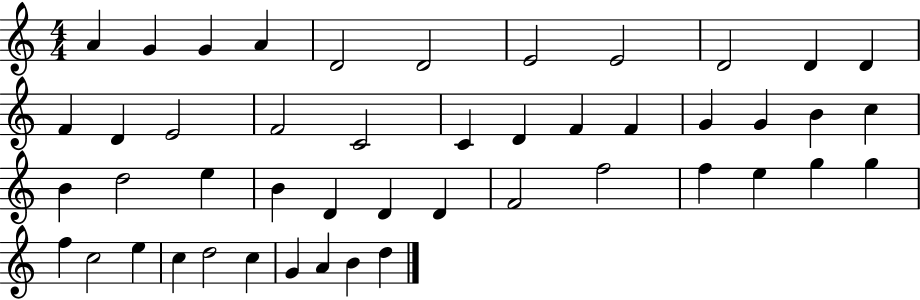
X:1
T:
M:4/4
L:1/8
K:C
A2 G2 G2 A2 | D4 D4 | E4 E4 | D4 D2 D2 |
F2 D2 E4 | F4 C4 | C2 D2 F2 F2 | G2 G2 B2 c2 |
B2 d4 e2 | B2 D2 D2 D2 | F4 f4 | f2 e2 g2 g2 |
f2 c4 e2 | c2 d4 c2 | G2 A2 B2 d2 |]